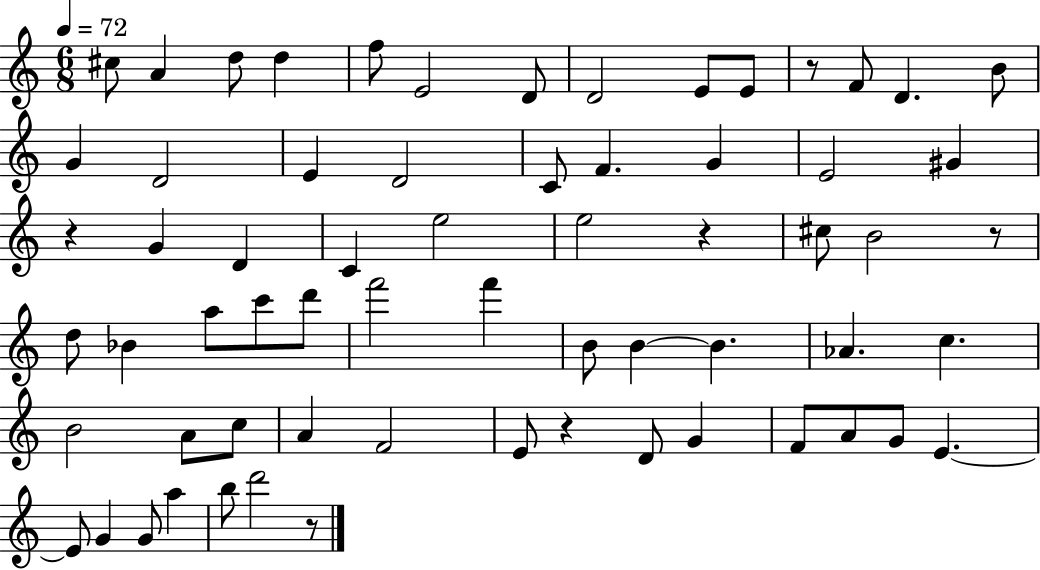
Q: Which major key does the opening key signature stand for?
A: C major